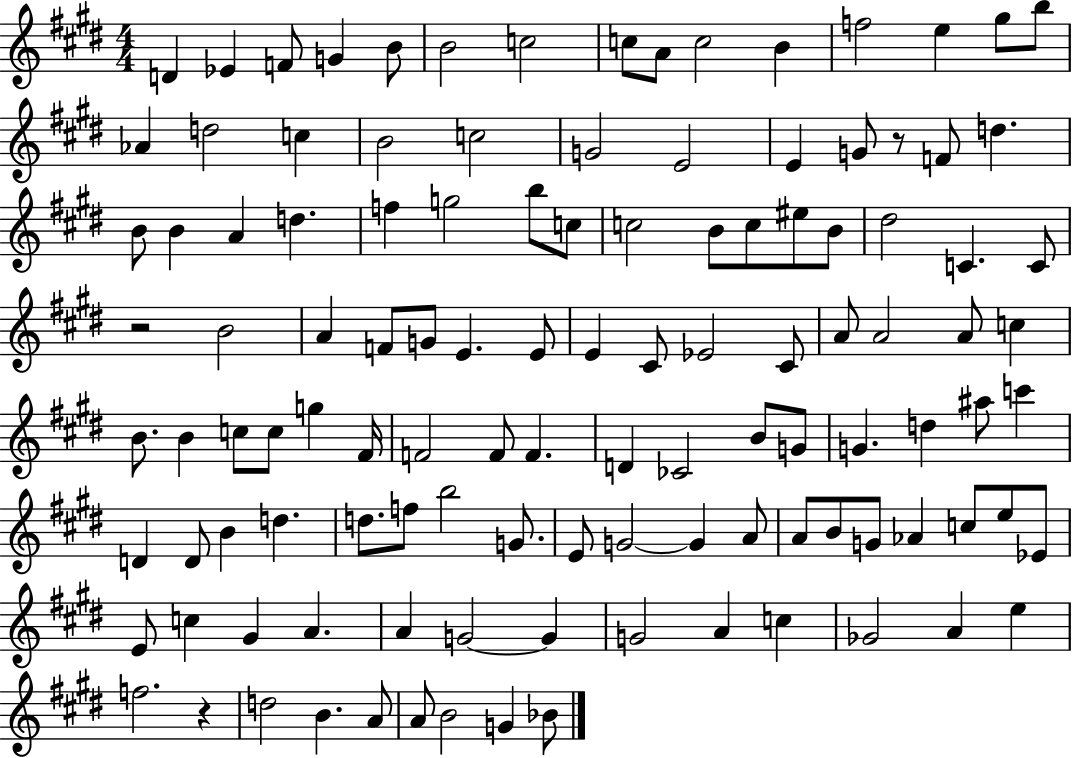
{
  \clef treble
  \numericTimeSignature
  \time 4/4
  \key e \major
  d'4 ees'4 f'8 g'4 b'8 | b'2 c''2 | c''8 a'8 c''2 b'4 | f''2 e''4 gis''8 b''8 | \break aes'4 d''2 c''4 | b'2 c''2 | g'2 e'2 | e'4 g'8 r8 f'8 d''4. | \break b'8 b'4 a'4 d''4. | f''4 g''2 b''8 c''8 | c''2 b'8 c''8 eis''8 b'8 | dis''2 c'4. c'8 | \break r2 b'2 | a'4 f'8 g'8 e'4. e'8 | e'4 cis'8 ees'2 cis'8 | a'8 a'2 a'8 c''4 | \break b'8. b'4 c''8 c''8 g''4 fis'16 | f'2 f'8 f'4. | d'4 ces'2 b'8 g'8 | g'4. d''4 ais''8 c'''4 | \break d'4 d'8 b'4 d''4. | d''8. f''8 b''2 g'8. | e'8 g'2~ g'4 a'8 | a'8 b'8 g'8 aes'4 c''8 e''8 ees'8 | \break e'8 c''4 gis'4 a'4. | a'4 g'2~ g'4 | g'2 a'4 c''4 | ges'2 a'4 e''4 | \break f''2. r4 | d''2 b'4. a'8 | a'8 b'2 g'4 bes'8 | \bar "|."
}